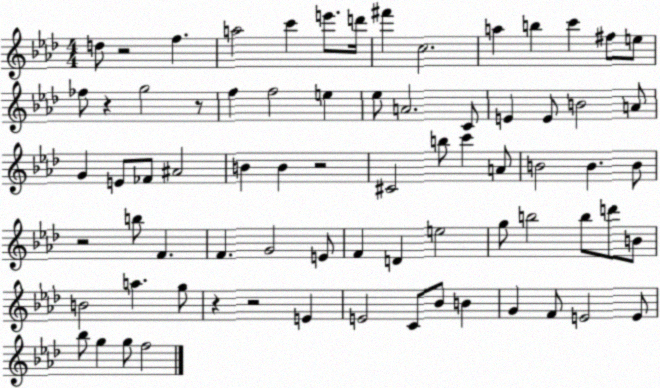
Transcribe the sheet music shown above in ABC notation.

X:1
T:
M:4/4
L:1/8
K:Ab
=d z4 f3 | =a4 c'2 =e'3/2 =d'/2 | ^f'2 c6 | =a2 =b2 c'2 ^f =e |
_f z2 g4 z | f2 f4 =e2 | e =A6 C | =E2 =E =B4 =A |
G2 =E _F ^A4 | =B2 =B2 z4 | ^C4 =b =c'2 =A | =B4 =B3 =B |
z4 =b F3 | F3 G4 =E | F2 =D2 =e4 | g =b4 =b =d' =B |
=B4 =a3 g | z2 z4 =E2 | =E4 C B =B2 | G2 F =E4 =E |
b g2 g f4 |]